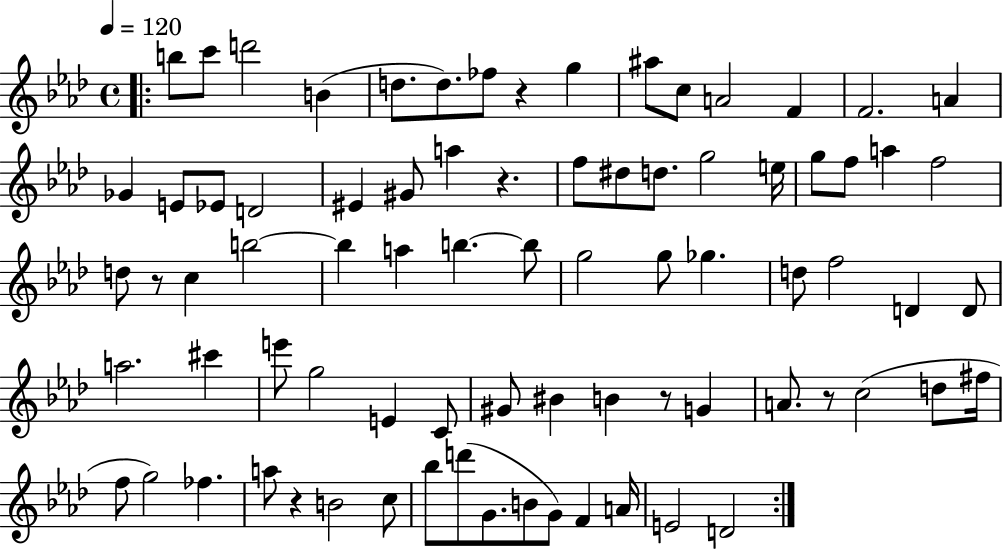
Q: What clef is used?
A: treble